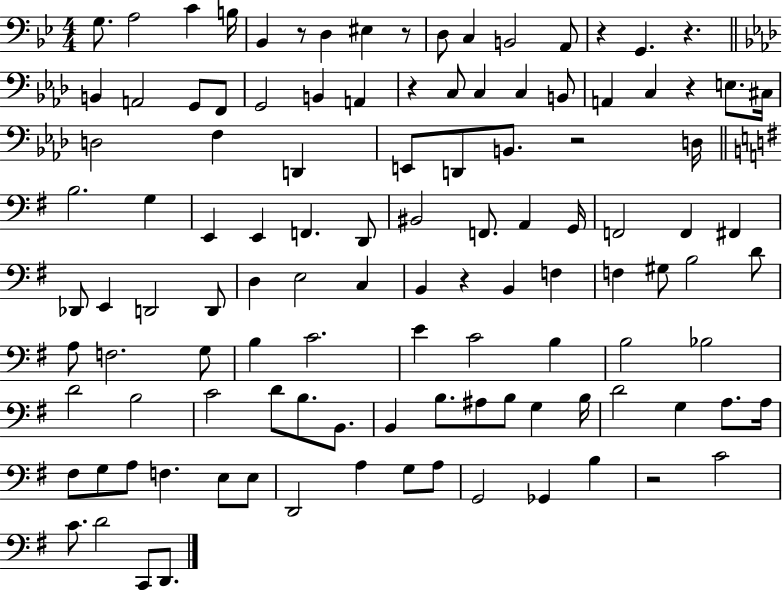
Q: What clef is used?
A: bass